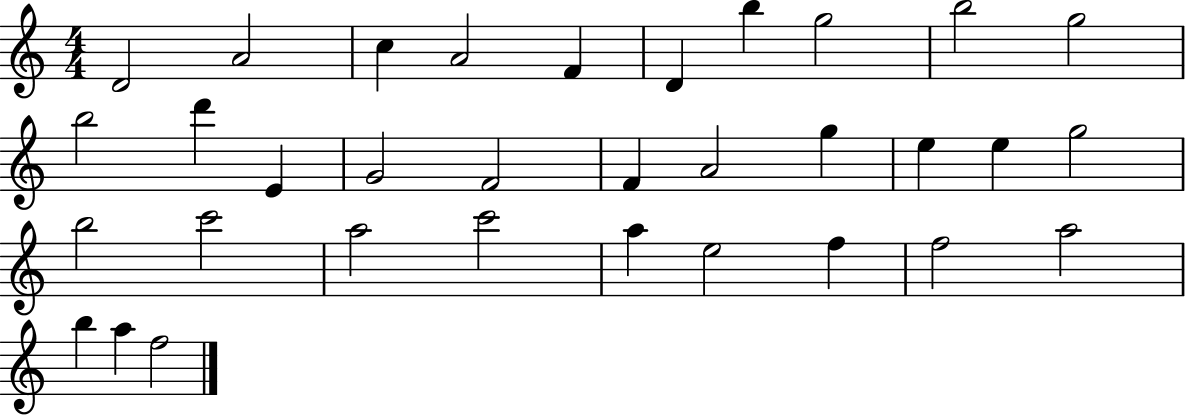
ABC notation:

X:1
T:
M:4/4
L:1/8
K:C
D4 A4 | c2 A4 F2 | D2 b2 g4 | b4 g4 |
b4 d'2 E2 | G4 F4 | F2 A4 g2 | e2 e2 g4 |
b4 c'4 | a4 c'4 | a2 e4 f2 | f4 a4 |
b2 a2 f4 |]